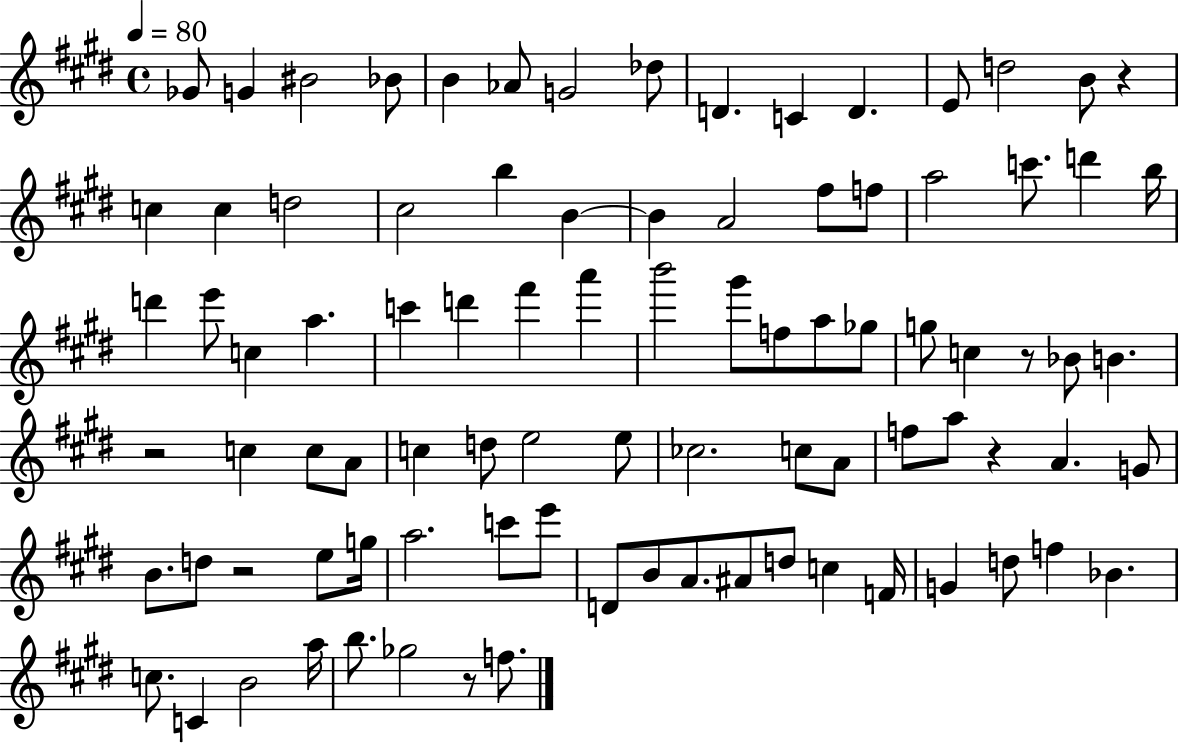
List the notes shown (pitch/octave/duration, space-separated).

Gb4/e G4/q B#4/h Bb4/e B4/q Ab4/e G4/h Db5/e D4/q. C4/q D4/q. E4/e D5/h B4/e R/q C5/q C5/q D5/h C#5/h B5/q B4/q B4/q A4/h F#5/e F5/e A5/h C6/e. D6/q B5/s D6/q E6/e C5/q A5/q. C6/q D6/q F#6/q A6/q B6/h G#6/e F5/e A5/e Gb5/e G5/e C5/q R/e Bb4/e B4/q. R/h C5/q C5/e A4/e C5/q D5/e E5/h E5/e Cb5/h. C5/e A4/e F5/e A5/e R/q A4/q. G4/e B4/e. D5/e R/h E5/e G5/s A5/h. C6/e E6/e D4/e B4/e A4/e. A#4/e D5/e C5/q F4/s G4/q D5/e F5/q Bb4/q. C5/e. C4/q B4/h A5/s B5/e. Gb5/h R/e F5/e.